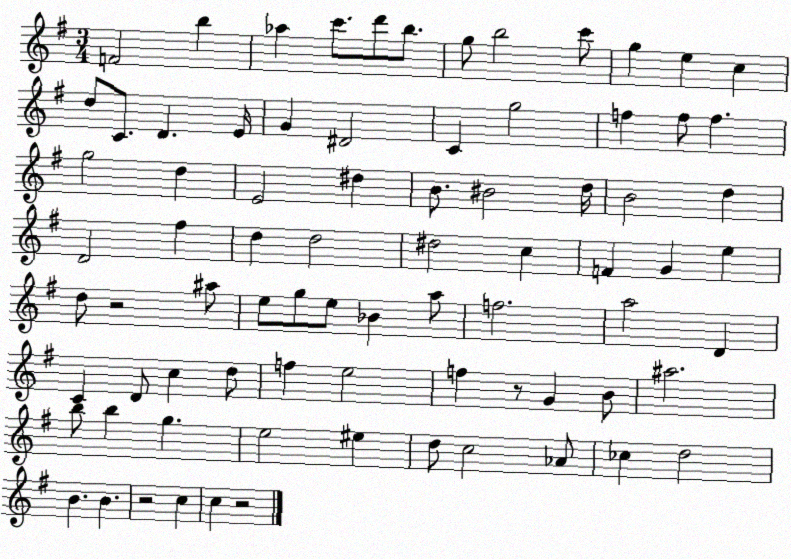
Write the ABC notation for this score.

X:1
T:
M:3/4
L:1/8
K:G
=F4 b2 | _a2 c'3/2 d' b3/2 | g b4 c' | g2 e2 c2 |
d C3/2 D3 E/2 | G2 ^D4 | C2 g4 | =f2 =f =f3 |
g4 d2 | E4 ^d2 | B3/2 ^B4 d/2 | B4 d2 |
D4 f2 | d2 d4 | ^d4 c2 | =F2 G2 e2 |
d z4 ^a | e g e _B2 a | =f6 | a4 D2 |
C2 D c2 d | =f2 e4 | =f2 z G2 B | ^a6 |
b b2 g3 | e4 ^e2 | d c4 _A | _c2 d4 |
B3 B3 | z4 c2 | c2 z4 |]